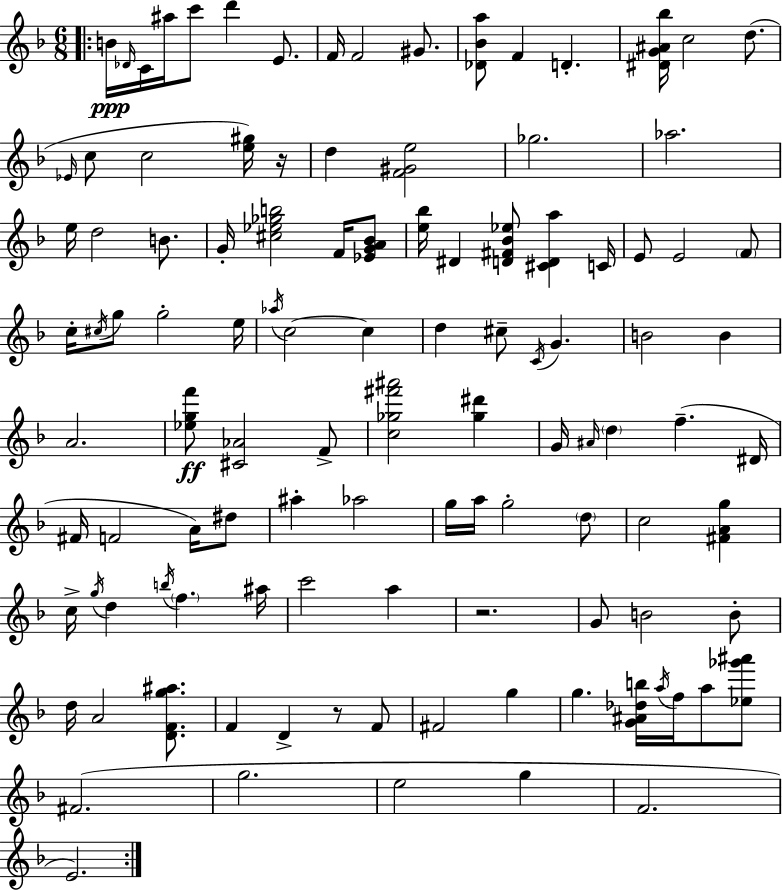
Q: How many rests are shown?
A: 3